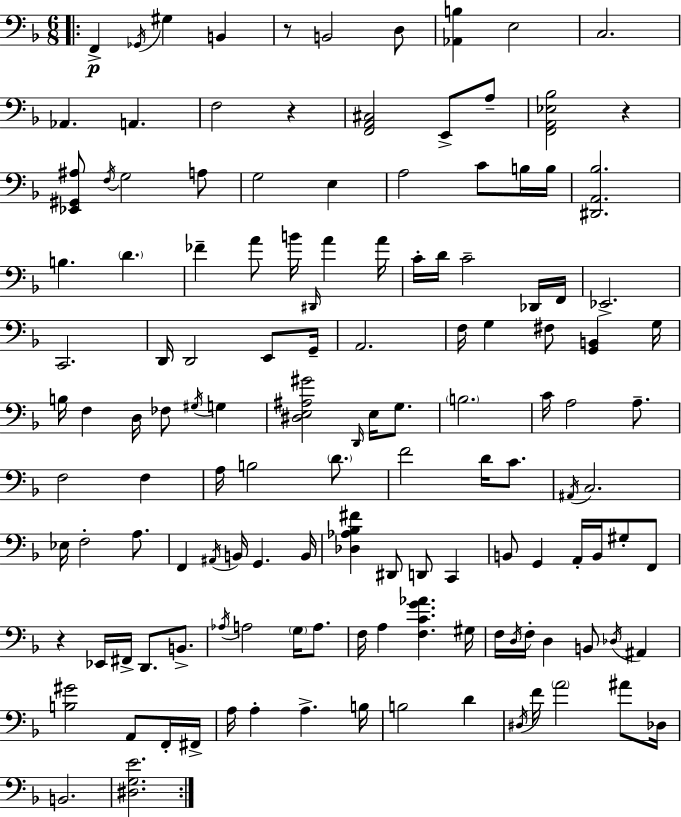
{
  \clef bass
  \numericTimeSignature
  \time 6/8
  \key d \minor
  \repeat volta 2 { \bar ".|:" f,4->\p \acciaccatura { ges,16 } gis4 b,4 | r8 b,2 d8 | <aes, b>4 e2 | c2. | \break aes,4. a,4. | f2 r4 | <f, a, cis>2 e,8-> a8-- | <f, a, ees bes>2 r4 | \break <ees, gis, ais>8 \acciaccatura { f16 } g2 a8 | g2 e4 | a2 c'8 b16 b16 | <dis, a, bes>2. | \break b4. \parenthesize d'4. | fes'4-- a'8 b'16 \grace { dis,16 } a'4 a'16 | c'16-. d'16 c'2-- des,16 f,16 | ees,2.-> | \break c,2. | d,16 d,2 e,8 g,16-- | a,2. | f16 g4 fis8 <g, b,>4 g16 | \break b16 f4 d16 fes8 \acciaccatura { gis16 } g4 | <dis e ais gis'>2 \grace { d,16 } e16 g8. | \parenthesize b2. | c'16 a2 a8.-- | \break f2 f4 | a16 b2 \parenthesize d'8. | f'2 d'16 c'8. | \acciaccatura { ais,16 } c2. | \break ees16 f2-. a8. | f,4 \acciaccatura { ais,16 } b,16 g,4. b,16 | <des aes bes fis'>4 dis,8 d,8 c,4 | b,8 g,4 a,16-. b,16 gis8-. f,8 | \break r4 ees,16 fis,16-> d,8. b,8.-> | \acciaccatura { aes16 } a2 \parenthesize g16 a8. | f16 a4 <f c' g' aes'>4. gis16 | f16 \acciaccatura { d16 } f16-. d4 b,8 \acciaccatura { des16 } ais,4 | \break <b gis'>2 a,8 f,16-. fis,16-> | a16 a4-. a4.-> b16 | b2 d'4 | \acciaccatura { dis16 } f'16 \parenthesize a'2 ais'8 des16 | \break b,2. | <dis g e'>2. | }
}